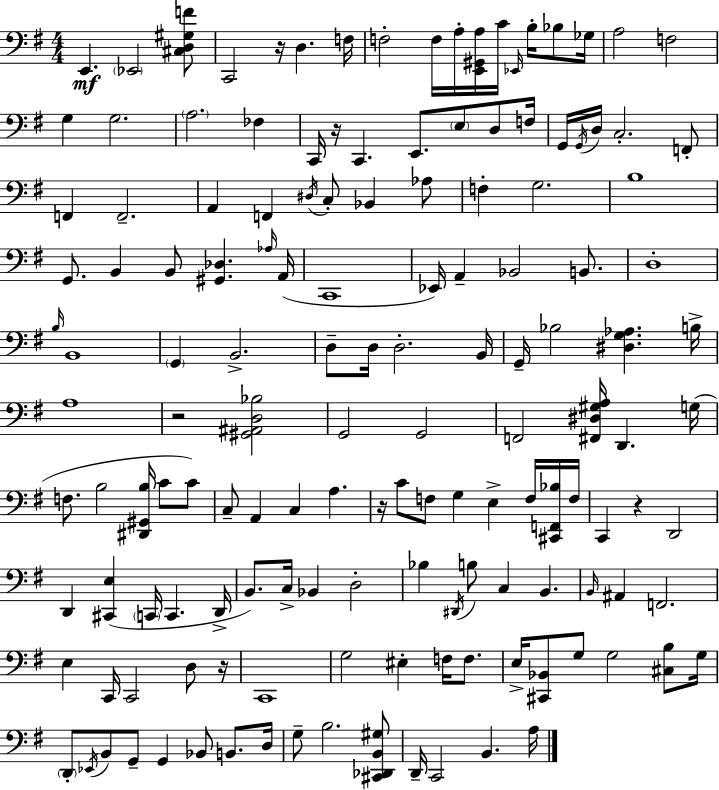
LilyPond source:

{
  \clef bass
  \numericTimeSignature
  \time 4/4
  \key g \major
  e,4.\mf \parenthesize ees,2 <cis d gis f'>8 | c,2 r16 d4. f16 | f2-. f16 a16-. <e, gis, a>16 c'16 \grace { ees,16 } b16-. bes8 ges16 | a2 f2 | \break g4 g2. | \parenthesize a2. fes4 | c,16 r16 c,4. e,8. \parenthesize e8 d8 f16 | g,16 \acciaccatura { g,16 } d16 c2.-. f,8-. | \break f,4 f,2.-- | a,4 f,4 \acciaccatura { dis16 } c8-. bes,4 aes8 | f4-. g2. | b1 | \break g,8. b,4 b,8 <gis, des>4. \grace { aes16 }( a,16 | c,1 | ees,16) a,4-- bes,2 b,8. | d1-. | \break \grace { b16 } b,1 | \parenthesize g,4 b,2.-> | d8-- d16 d2.-. b,16 | g,16-- bes2 <dis g aes>4. b16-> | \break a1 | r2 <gis, ais, d bes>2 | g,2 g,2 | f,2 <fis, dis gis a>16 d,4. g16( | \break f8. b2 <dis, gis, b>16 c'8 c'8) | c8-- a,4 c4 a4. | r16 c'8 f8 g4 e4-> f16 <cis, f, bes>16 f16 | c,4 r4 d,2 | \break d,4 <cis, e>4( \parenthesize c,16 c,4. d,16-> | b,8.) c16-> bes,4 d2-. | bes4 \acciaccatura { dis,16 } b8 c4 b,4. | \grace { b,16 } ais,4 f,2. | \break e4 c,16 c,2 d8 r16 | c,1 | g2 eis4-. f16 f8. | e16-> <cis, bes,>8 g8 g2 <cis b>8 g16 | \break \parenthesize d,8-. \acciaccatura { ees,16 } b,8 g,8-- g,4 bes,8 b,8. d16 | g8-- b2. <cis, des, b, gis>8 | d,16-- c,2 b,4. a16 | \bar "|."
}